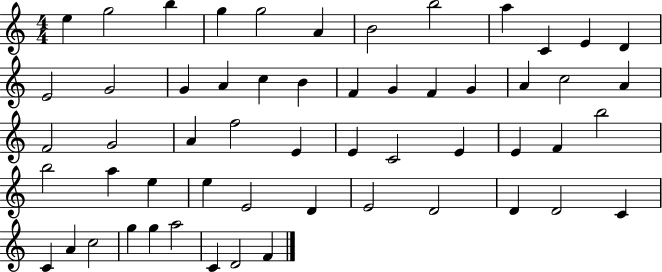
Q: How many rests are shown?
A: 0